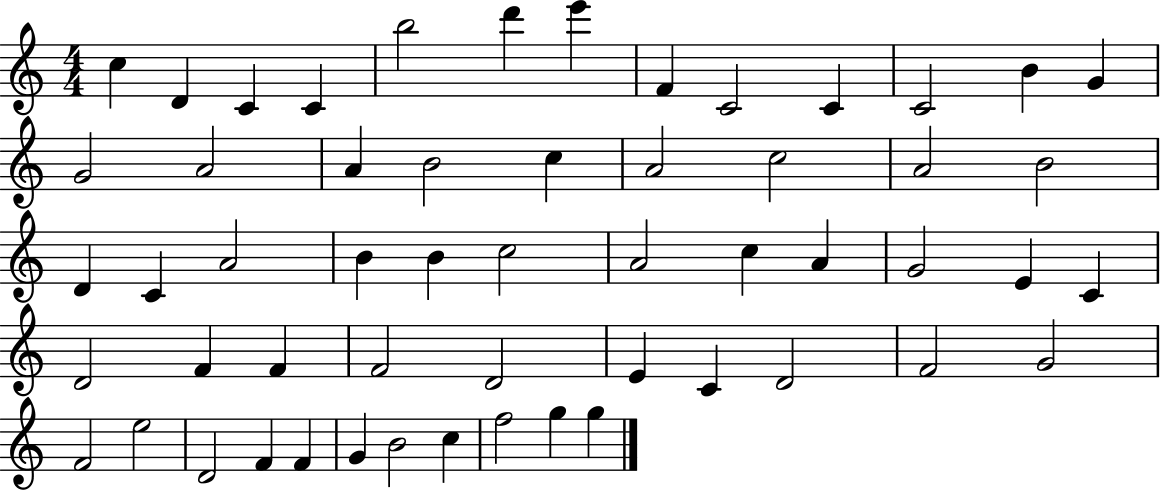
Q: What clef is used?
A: treble